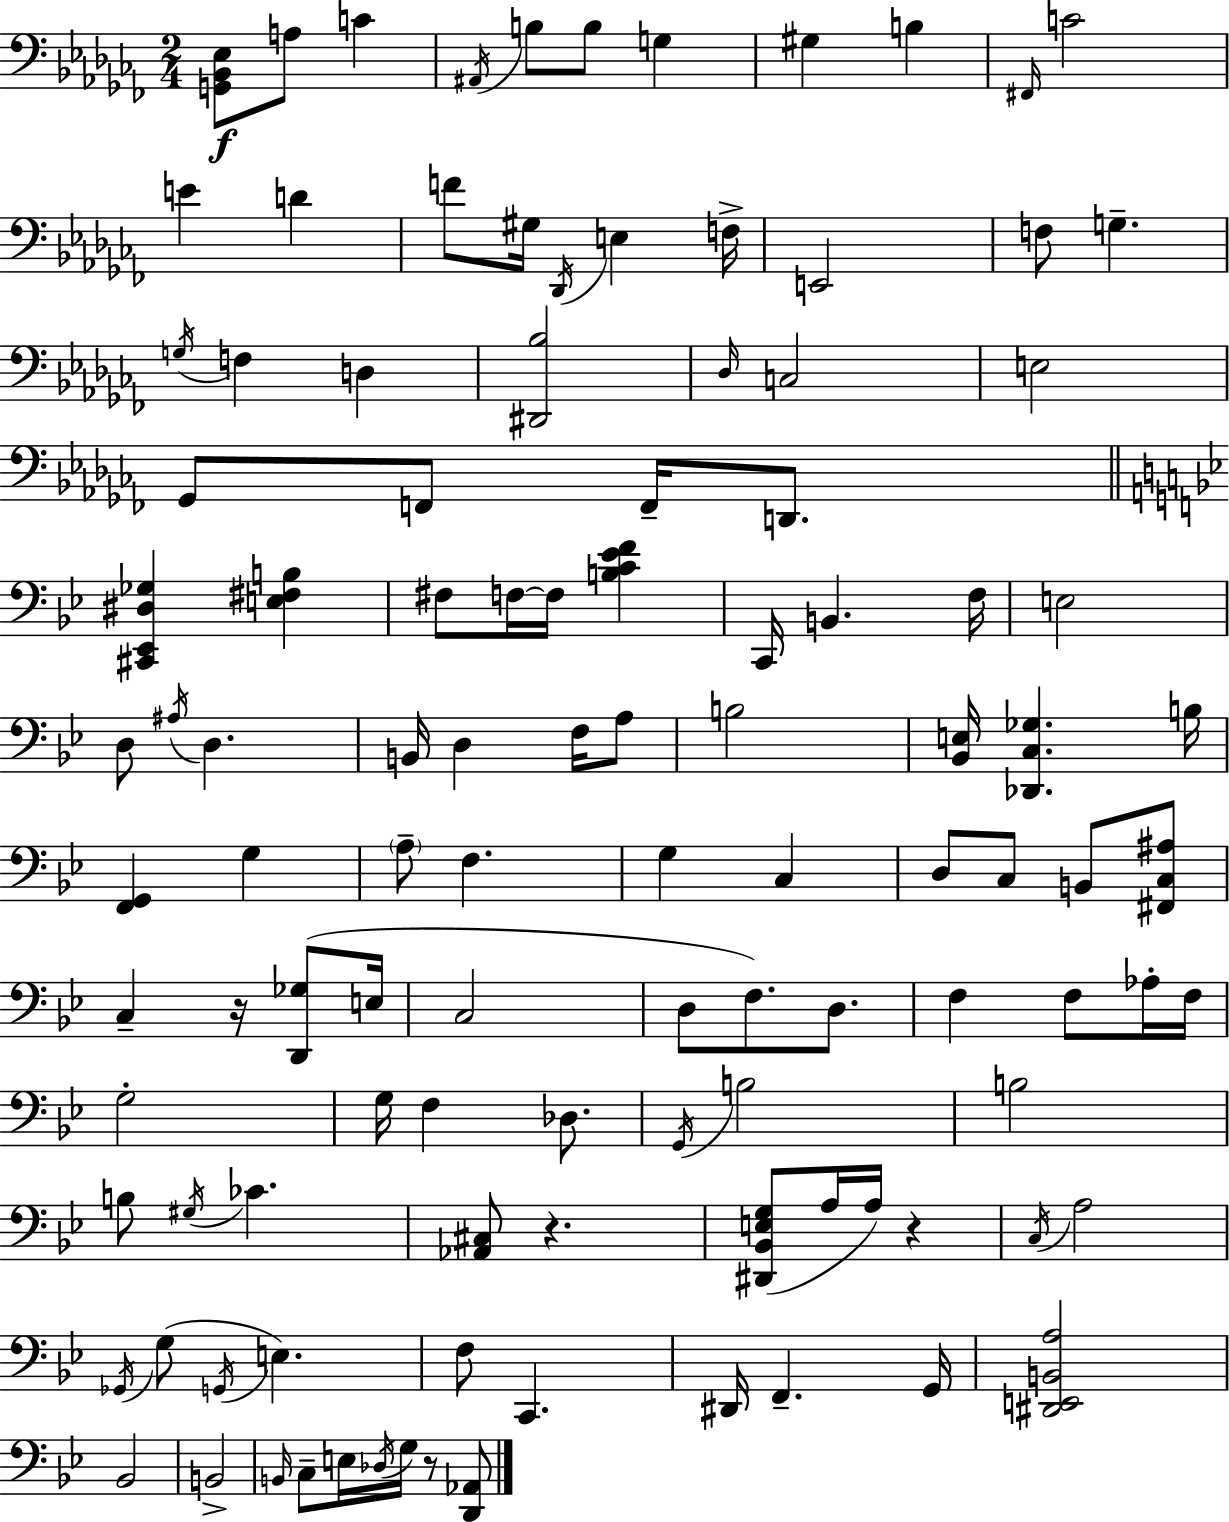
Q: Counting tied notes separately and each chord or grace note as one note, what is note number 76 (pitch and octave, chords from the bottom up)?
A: G3